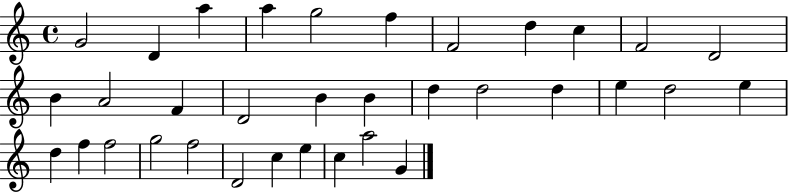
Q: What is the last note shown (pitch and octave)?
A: G4